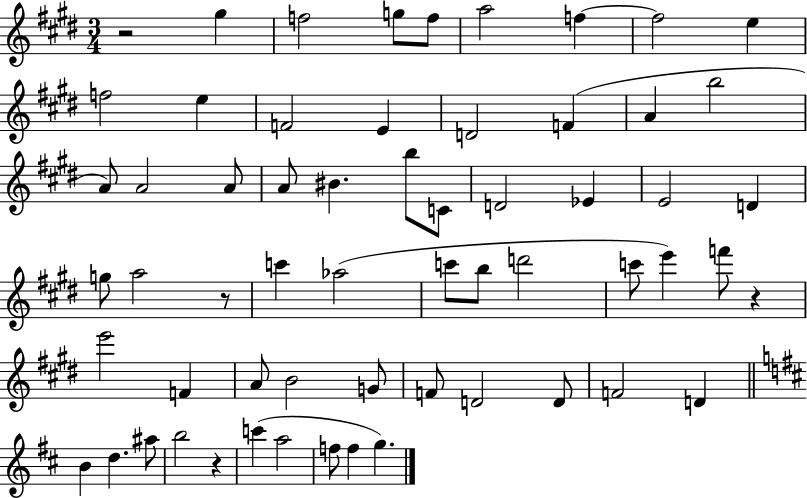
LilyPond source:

{
  \clef treble
  \numericTimeSignature
  \time 3/4
  \key e \major
  r2 gis''4 | f''2 g''8 f''8 | a''2 f''4~ | f''2 e''4 | \break f''2 e''4 | f'2 e'4 | d'2 f'4( | a'4 b''2 | \break a'8) a'2 a'8 | a'8 bis'4. b''8 c'8 | d'2 ees'4 | e'2 d'4 | \break g''8 a''2 r8 | c'''4 aes''2( | c'''8 b''8 d'''2 | c'''8 e'''4) f'''8 r4 | \break e'''2 f'4 | a'8 b'2 g'8 | f'8 d'2 d'8 | f'2 d'4 | \break \bar "||" \break \key d \major b'4 d''4. ais''8 | b''2 r4 | c'''4( a''2 | f''8 f''4 g''4.) | \break \bar "|."
}